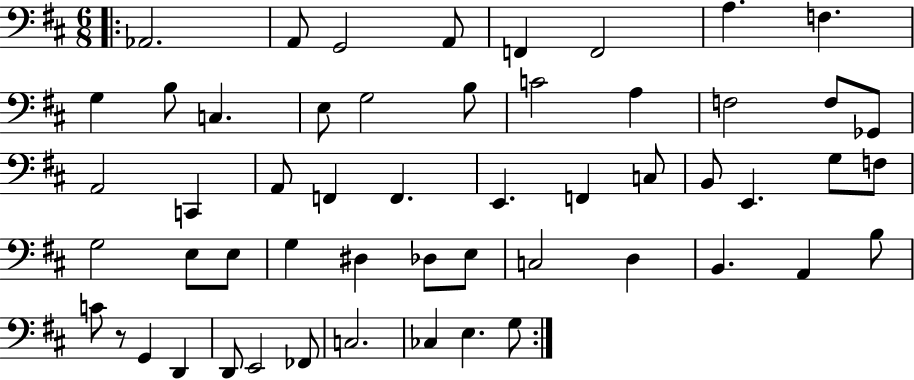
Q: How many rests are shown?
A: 1